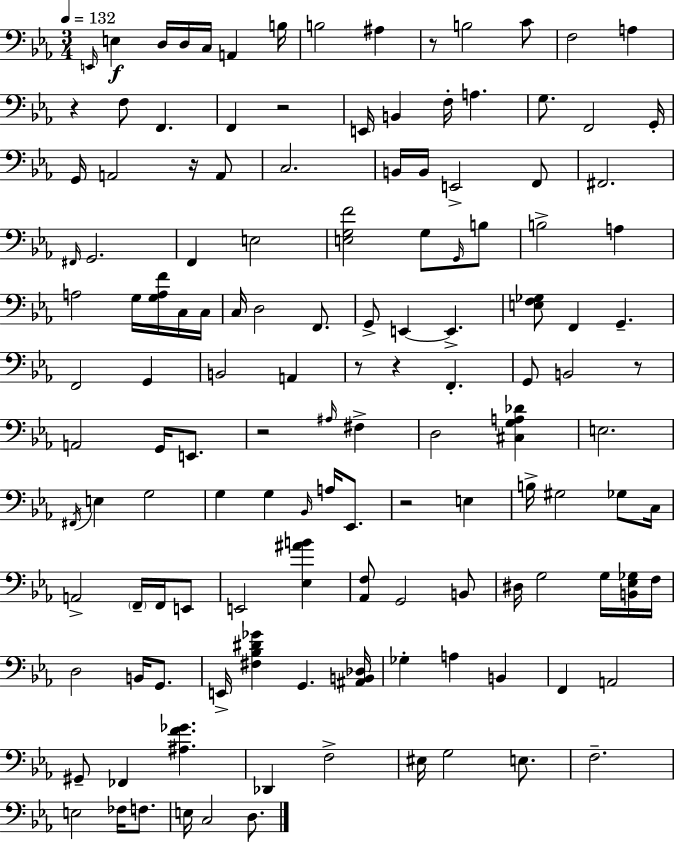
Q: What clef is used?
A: bass